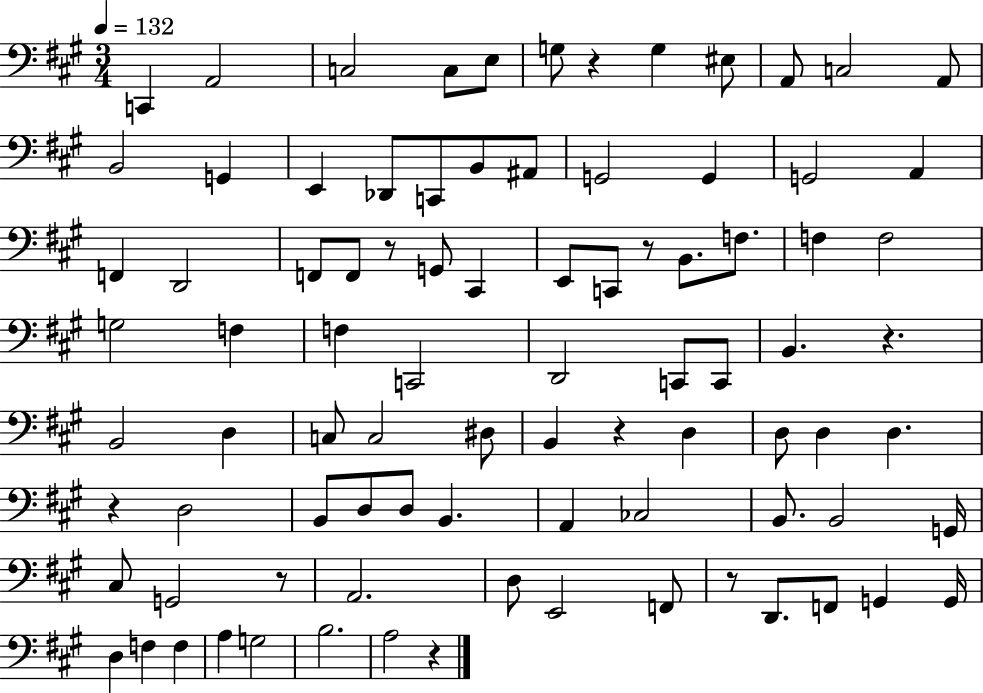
{
  \clef bass
  \numericTimeSignature
  \time 3/4
  \key a \major
  \tempo 4 = 132
  c,4 a,2 | c2 c8 e8 | g8 r4 g4 eis8 | a,8 c2 a,8 | \break b,2 g,4 | e,4 des,8 c,8 b,8 ais,8 | g,2 g,4 | g,2 a,4 | \break f,4 d,2 | f,8 f,8 r8 g,8 cis,4 | e,8 c,8 r8 b,8. f8. | f4 f2 | \break g2 f4 | f4 c,2 | d,2 c,8 c,8 | b,4. r4. | \break b,2 d4 | c8 c2 dis8 | b,4 r4 d4 | d8 d4 d4. | \break r4 d2 | b,8 d8 d8 b,4. | a,4 ces2 | b,8. b,2 g,16 | \break cis8 g,2 r8 | a,2. | d8 e,2 f,8 | r8 d,8. f,8 g,4 g,16 | \break d4 f4 f4 | a4 g2 | b2. | a2 r4 | \break \bar "|."
}